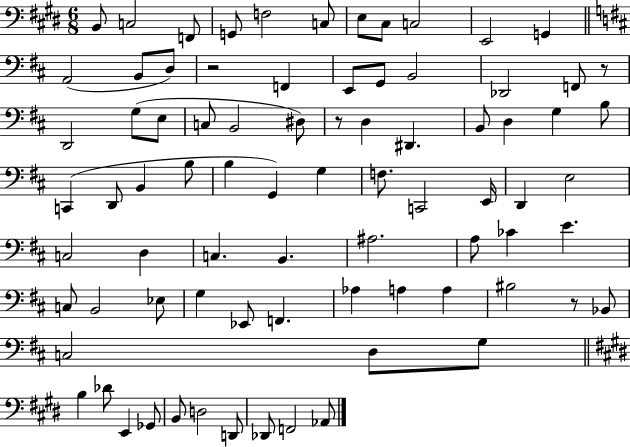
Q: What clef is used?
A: bass